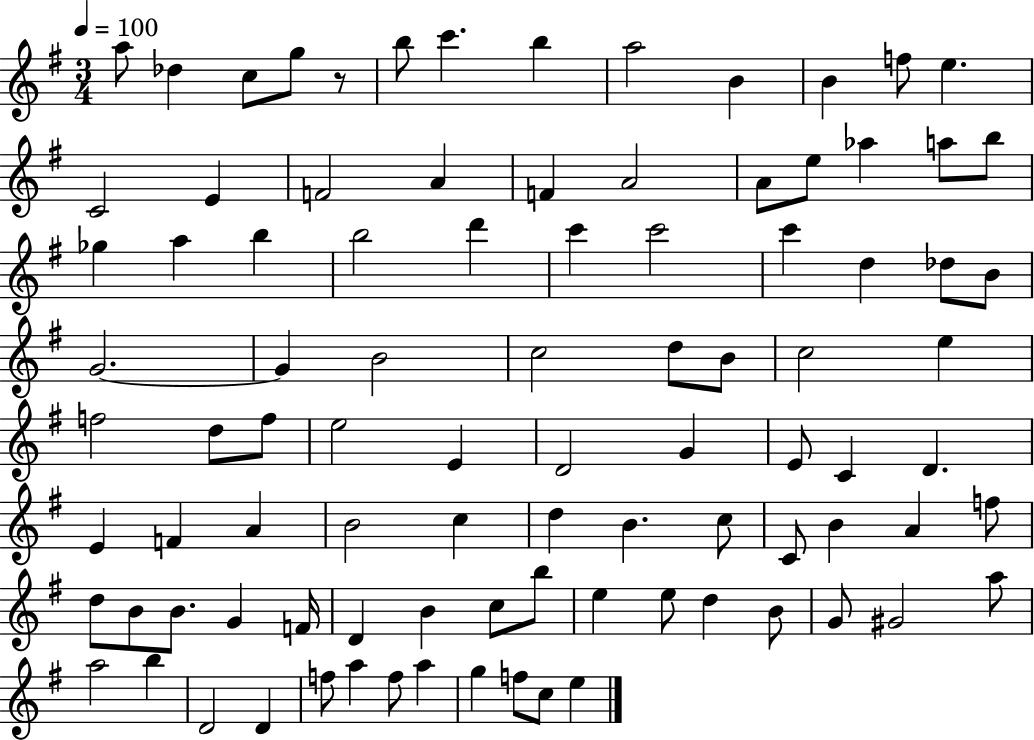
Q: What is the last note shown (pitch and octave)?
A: E5